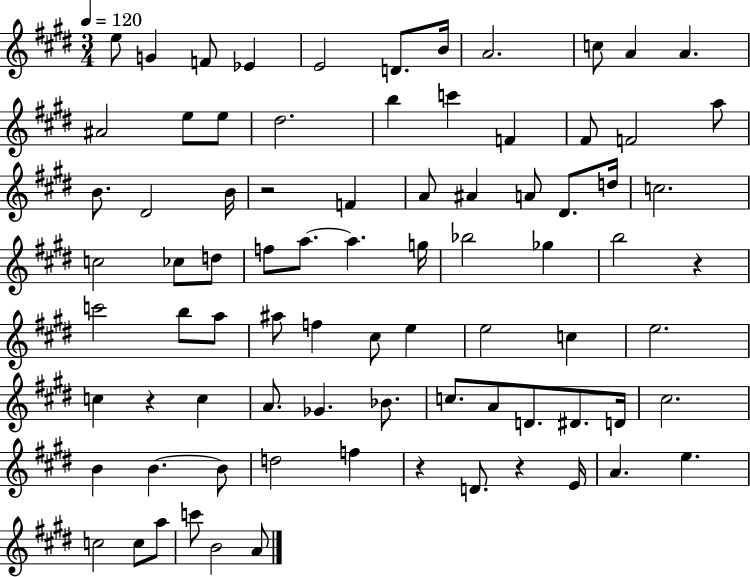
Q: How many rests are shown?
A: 5